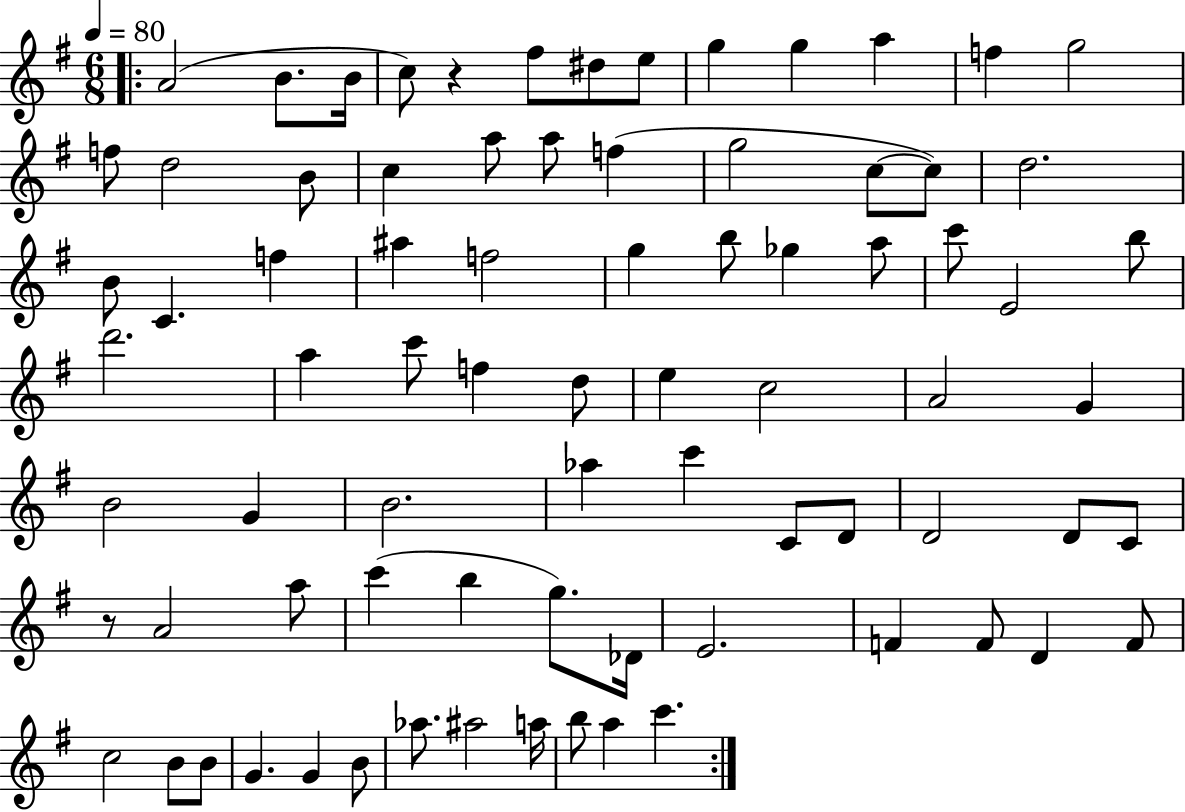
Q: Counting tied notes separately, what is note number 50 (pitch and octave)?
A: C4